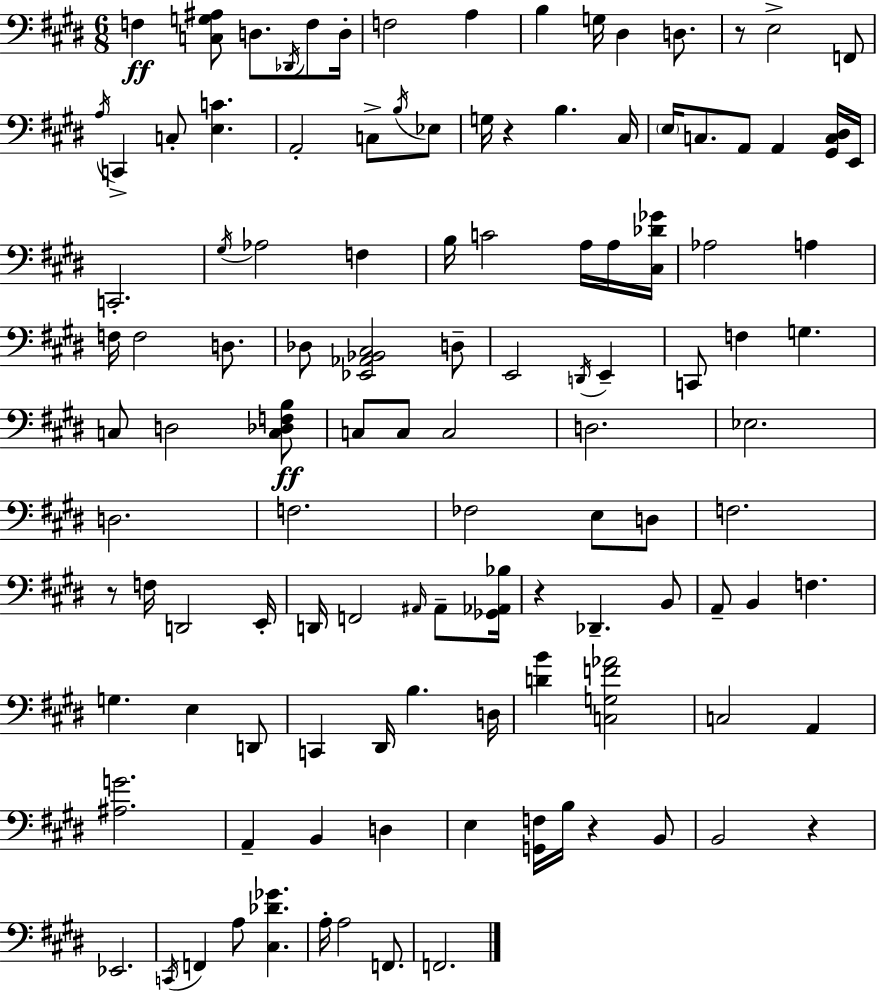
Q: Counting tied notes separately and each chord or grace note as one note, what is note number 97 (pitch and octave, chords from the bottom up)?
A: E3